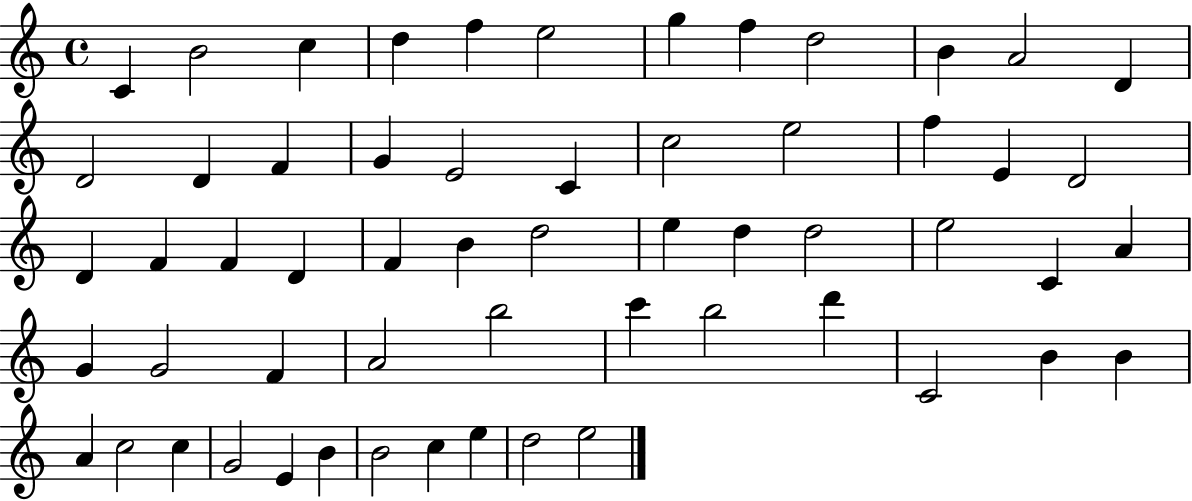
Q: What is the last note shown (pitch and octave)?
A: E5